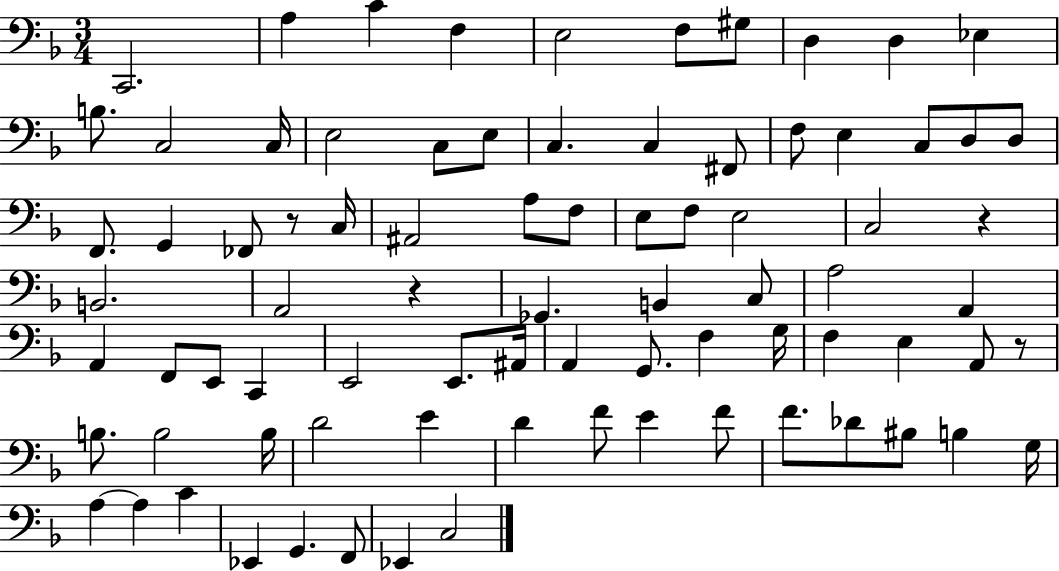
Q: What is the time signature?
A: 3/4